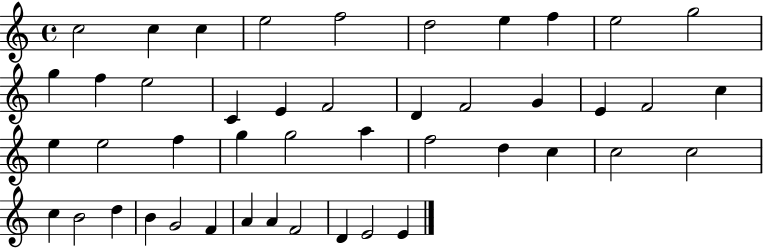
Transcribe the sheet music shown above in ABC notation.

X:1
T:
M:C
L:1/8
K:C
c4 c2 c2 | e4 f4 | d4 e2 f2 | e4 g4 |
g2 f2 e4 | C2 E2 F4 | D2 F4 G2 | E2 F4 c2 |
e2 e4 f2 | g2 g4 a2 | f4 d2 c2 | c4 c4 |
c2 B4 d2 | B2 G4 F2 | A2 A2 F4 | D2 E4 E2 |]